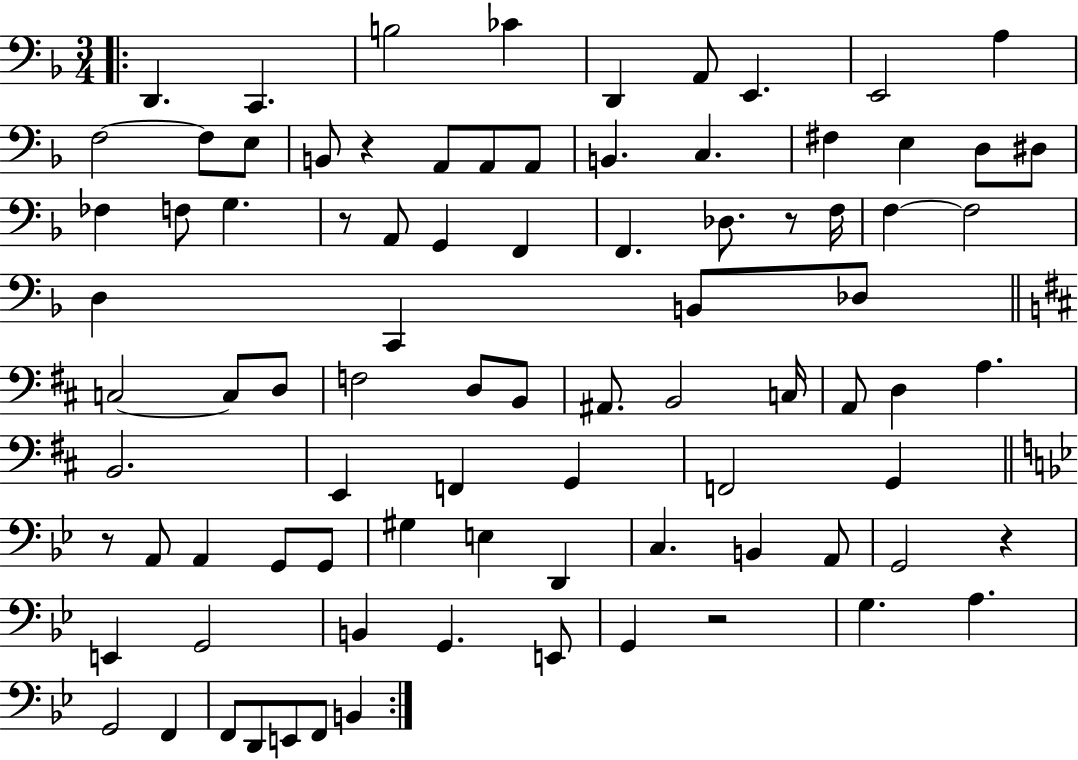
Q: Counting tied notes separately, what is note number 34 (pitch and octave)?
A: D3